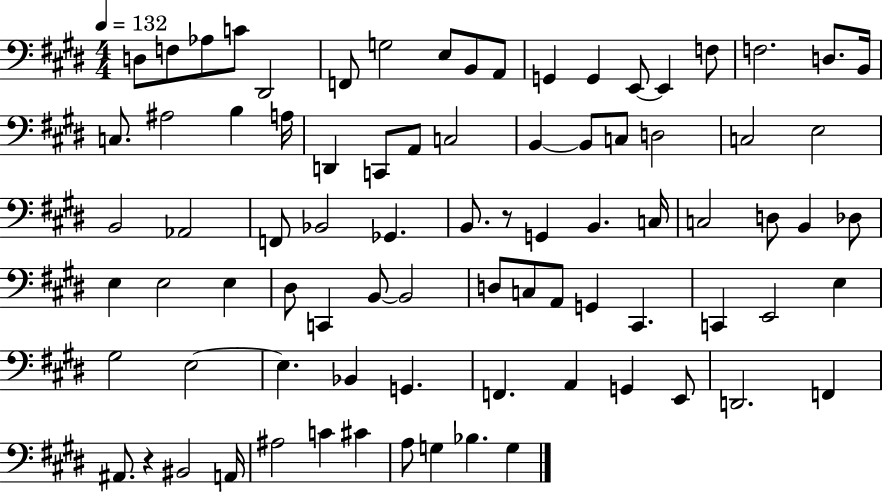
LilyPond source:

{
  \clef bass
  \numericTimeSignature
  \time 4/4
  \key e \major
  \tempo 4 = 132
  d8 f8 aes8 c'8 dis,2 | f,8 g2 e8 b,8 a,8 | g,4 g,4 e,8~ e,4 f8 | f2. d8. b,16 | \break c8. ais2 b4 a16 | d,4 c,8 a,8 c2 | b,4~ b,8 c8 d2 | c2 e2 | \break b,2 aes,2 | f,8 bes,2 ges,4. | b,8. r8 g,4 b,4. c16 | c2 d8 b,4 des8 | \break e4 e2 e4 | dis8 c,4 b,8~ b,2 | d8 c8 a,8 g,4 cis,4. | c,4 e,2 e4 | \break gis2 e2~ | e4. bes,4 g,4. | f,4. a,4 g,4 e,8 | d,2. f,4 | \break ais,8. r4 bis,2 a,16 | ais2 c'4 cis'4 | a8 g4 bes4. g4 | \bar "|."
}